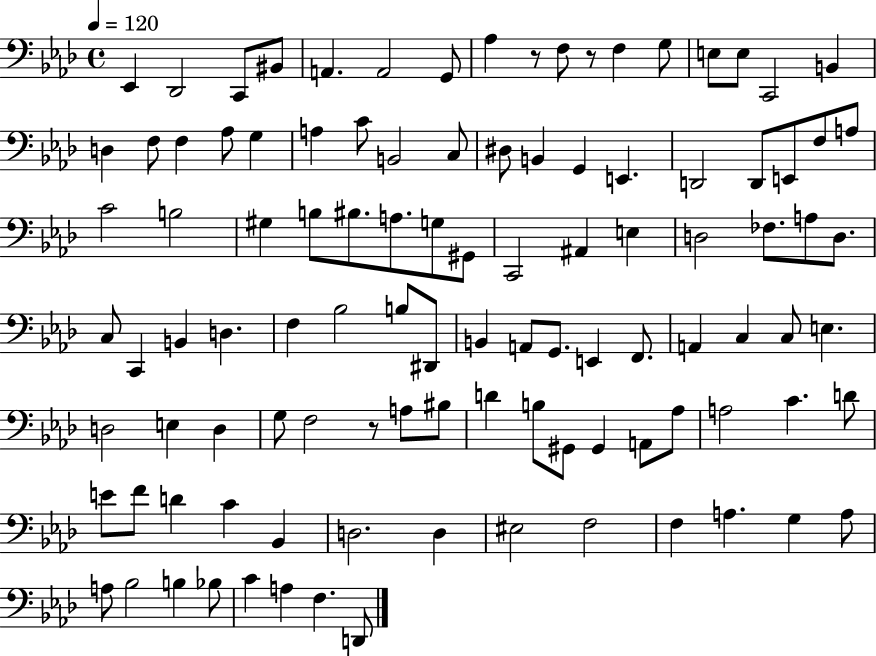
Eb2/q Db2/h C2/e B#2/e A2/q. A2/h G2/e Ab3/q R/e F3/e R/e F3/q G3/e E3/e E3/e C2/h B2/q D3/q F3/e F3/q Ab3/e G3/q A3/q C4/e B2/h C3/e D#3/e B2/q G2/q E2/q. D2/h D2/e E2/e F3/e A3/e C4/h B3/h G#3/q B3/e B#3/e. A3/e. G3/e G#2/e C2/h A#2/q E3/q D3/h Fb3/e. A3/e D3/e. C3/e C2/q B2/q D3/q. F3/q Bb3/h B3/e D#2/e B2/q A2/e G2/e. E2/q F2/e. A2/q C3/q C3/e E3/q. D3/h E3/q D3/q G3/e F3/h R/e A3/e B#3/e D4/q B3/e G#2/e G#2/q A2/e Ab3/e A3/h C4/q. D4/e E4/e F4/e D4/q C4/q Bb2/q D3/h. D3/q E#3/h F3/h F3/q A3/q. G3/q A3/e A3/e Bb3/h B3/q Bb3/e C4/q A3/q F3/q. D2/e